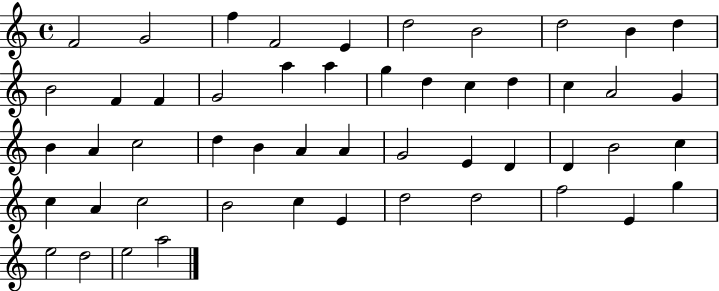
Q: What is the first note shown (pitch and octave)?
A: F4